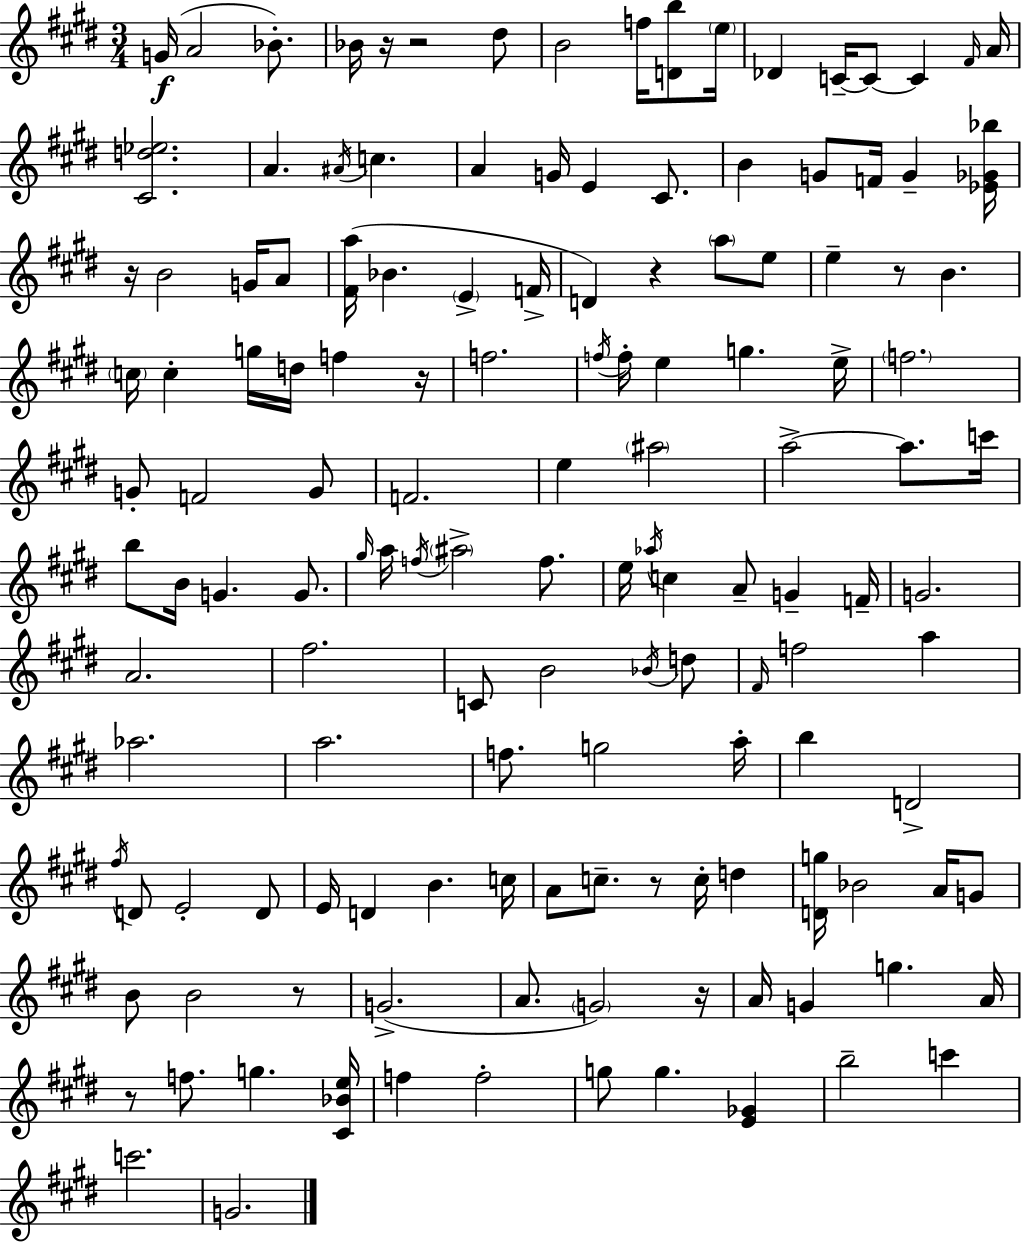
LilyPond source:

{
  \clef treble
  \numericTimeSignature
  \time 3/4
  \key e \major
  g'16(\f a'2 bes'8.-.) | bes'16 r16 r2 dis''8 | b'2 f''16 <d' b''>8 \parenthesize e''16 | des'4 c'16--~ c'8~ c'4 \grace { fis'16 } a'16 | \break <cis' d'' ees''>2. | a'4. \acciaccatura { ais'16 } c''4. | a'4 g'16 e'4 cis'8. | b'4 g'8 f'16 g'4-- <ees' ges' bes''>16 | \break r16 b'2 g'16 a'8 | <fis' a''>16( bes'4. \parenthesize e'4-> f'16-> | d'4) r4 \parenthesize a''8 e''8 | e''4-- r8 b'4. | \break \parenthesize c''16 c''4-. g''16 d''16 f''4 r16 | f''2. | \acciaccatura { f''16 } f''16-. e''4 g''4. e''16-> | \parenthesize f''2. | \break g'8-. f'2 g'8 | f'2. | e''4 \parenthesize ais''2 | a''2->~ a''8. c'''16 | \break b''8 b'16 g'4. g'8. | \grace { gis''16 } a''16 \acciaccatura { f''16 } \parenthesize ais''2-> f''8. | e''16 \acciaccatura { aes''16 } c''4 a'8-- g'4-- f'16-- | g'2. | \break a'2. | fis''2. | c'8 b'2 \acciaccatura { bes'16 } d''8 | \grace { fis'16 } f''2 a''4 | \break aes''2. | a''2. | f''8. g''2 a''16-. | b''4 d'2-> | \break \acciaccatura { fis''16 } d'8 e'2-. d'8 | e'16 d'4 b'4. c''16 | a'8 c''8.-- r8 c''16-. d''4 | <d' g''>16 bes'2 a'16 g'8 | \break b'8 b'2 r8 | g'2.->( | a'8. \parenthesize g'2) r16 | a'16 g'4 g''4. a'16 | \break r8 f''8. g''4. <cis' bes' e''>16 | f''4 f''2-. | g''8 g''4. <e' ges'>4 | b''2-- c'''4 | \break c'''2. | g'2. | \bar "|."
}